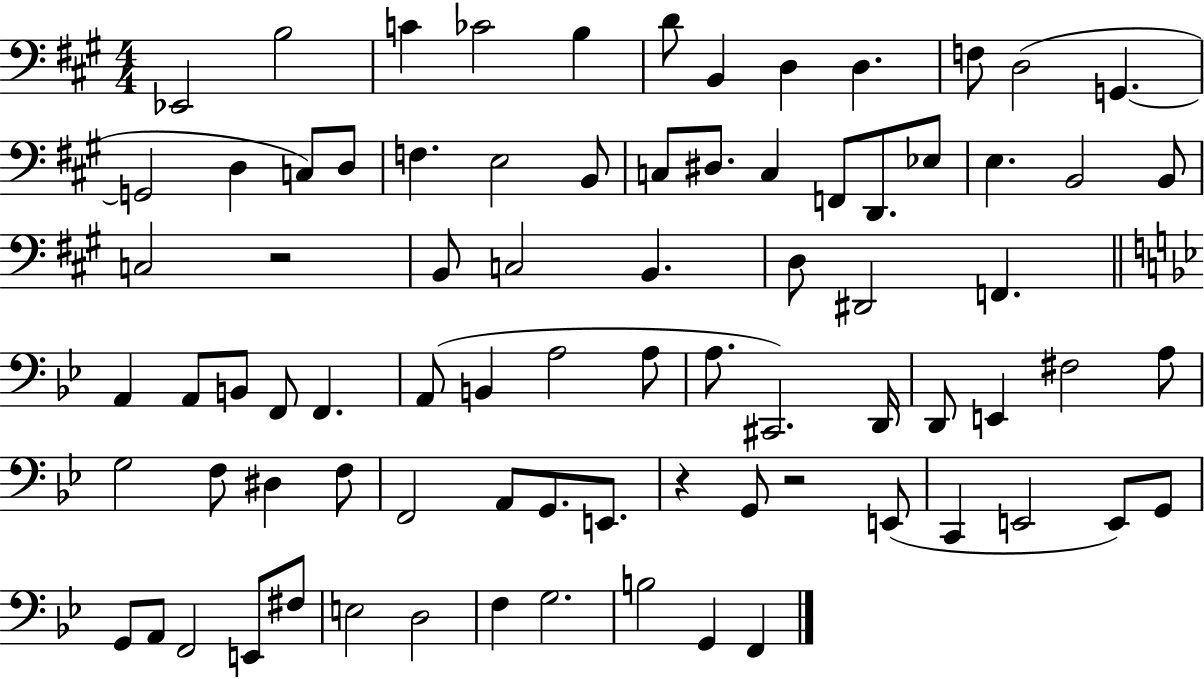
Eb2/h B3/h C4/q Cb4/h B3/q D4/e B2/q D3/q D3/q. F3/e D3/h G2/q. G2/h D3/q C3/e D3/e F3/q. E3/h B2/e C3/e D#3/e. C3/q F2/e D2/e. Eb3/e E3/q. B2/h B2/e C3/h R/h B2/e C3/h B2/q. D3/e D#2/h F2/q. A2/q A2/e B2/e F2/e F2/q. A2/e B2/q A3/h A3/e A3/e. C#2/h. D2/s D2/e E2/q F#3/h A3/e G3/h F3/e D#3/q F3/e F2/h A2/e G2/e. E2/e. R/q G2/e R/h E2/e C2/q E2/h E2/e G2/e G2/e A2/e F2/h E2/e F#3/e E3/h D3/h F3/q G3/h. B3/h G2/q F2/q